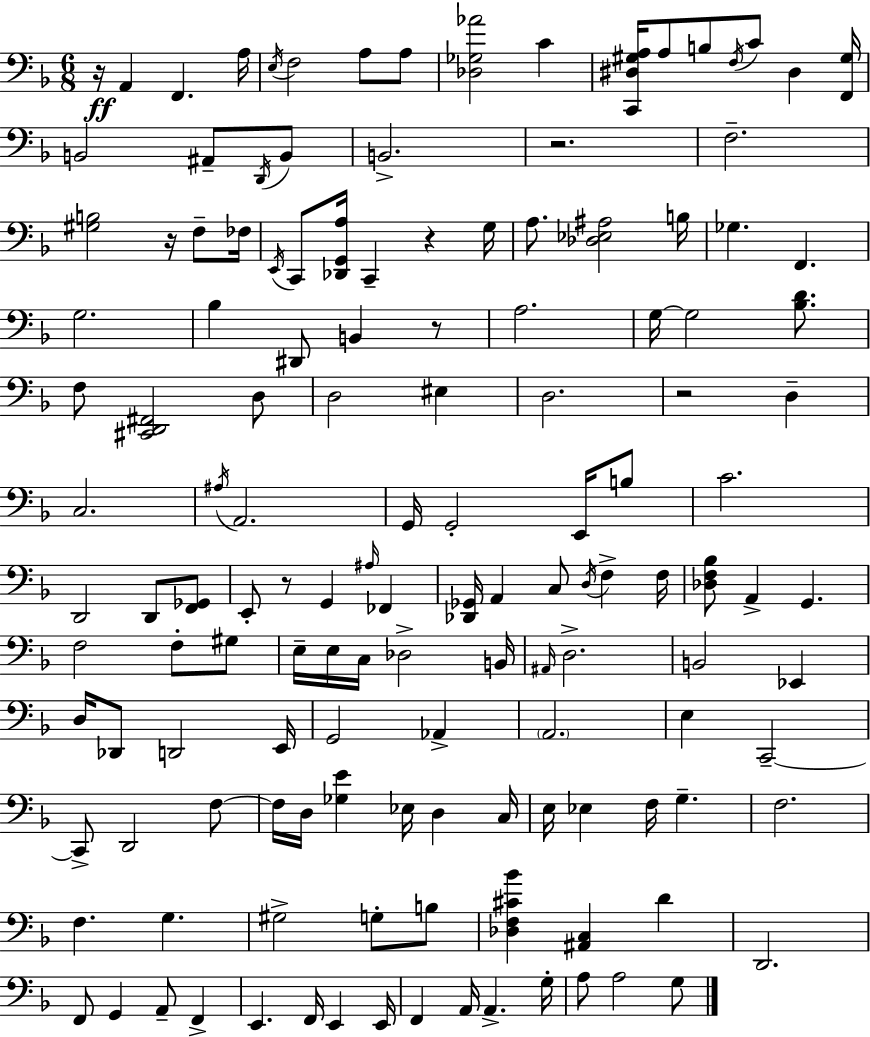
{
  \clef bass
  \numericTimeSignature
  \time 6/8
  \key d \minor
  r16\ff a,4 f,4. a16 | \acciaccatura { e16 } f2 a8 a8 | <des ges aes'>2 c'4 | <c, dis gis a>16 a8 b8 \acciaccatura { f16 } c'8 dis4 <f, gis>16 | \break b,2 ais,8-- \acciaccatura { d,16 } b,8 | b,2.-> | r2. | f2.-- | \break <gis b>2 r16 f8-- fes16 | \acciaccatura { e,16 } c,8 <des, g, a>16 c,4-- r4 g16 | a8. <des ees ais>2 b16 | ges4. f,4. | \break g2. | bes4 dis,8 b,4 r8 | a2. | g16~ g2 <bes d'>8. | \break f8 <cis, d, fis,>2 d8 | d2 eis4 | d2. | r2 d4-- | \break c2. | \acciaccatura { ais16 } a,2. | g,16 g,2-. e,16 b8 | c'2. | \break d,2 d,8 <f, ges,>8 | e,8-. r8 g,4 \grace { ais16 } fes,4 | <des, ges,>16 a,4 c8 \acciaccatura { d16 } f4-> f16 | <des f bes>8 a,4-> g,4. | \break f2 f8-. gis8 | e16-- e16 c16 des2-> b,16 | \grace { ais,16 } d2.-> | b,2 ees,4 | \break d16 des,8 d,2 e,16 | g,2 aes,4-> | \parenthesize a,2. | e4 c,2--~ | \break c,8-> d,2 f8~ | f16 d16 <ges e'>4 ees16 d4 c16 | e16 ees4 f16 g4.-- | f2. | \break f4. g4. | gis2-> g8-. b8 | <des f cis' bes'>4 <ais, c>4 d'4 | d,2. | \break f,8 g,4 a,8-- f,4-> | e,4. f,16 e,4 e,16 | f,4 a,16 a,4.-> g16-. | a8 a2 g8 | \break \bar "|."
}